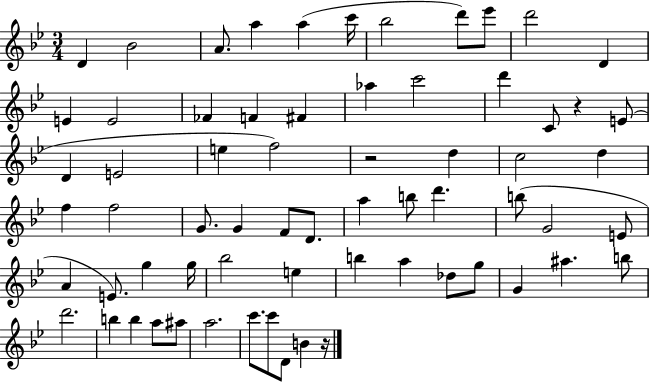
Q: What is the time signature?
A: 3/4